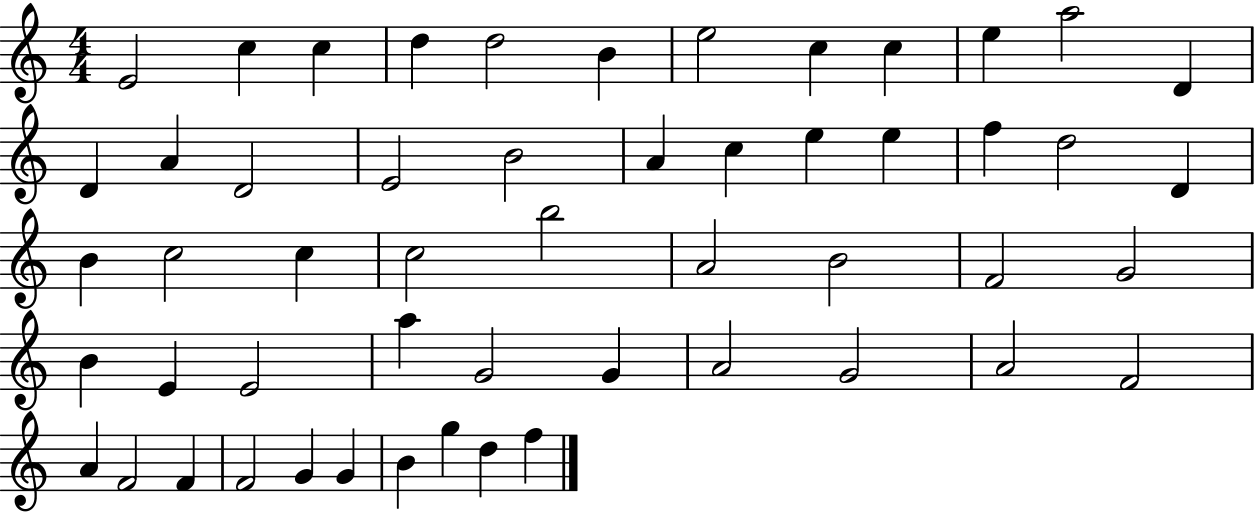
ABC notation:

X:1
T:
M:4/4
L:1/8
K:C
E4 c2 c2 | d2 d4 B2 | e4 c2 c2 | e2 a4 D2 |
D2 A2 D4 | E4 B4 | A2 c2 e2 e2 | f2 d4 D2 |
B2 c4 c2 | c4 b4 | A4 B4 | F4 G4 |
B2 E2 E4 | a2 G4 G2 | A4 G4 | A4 F4 |
A2 F4 F2 | F4 G2 G2 | B2 g2 d2 f2 |]